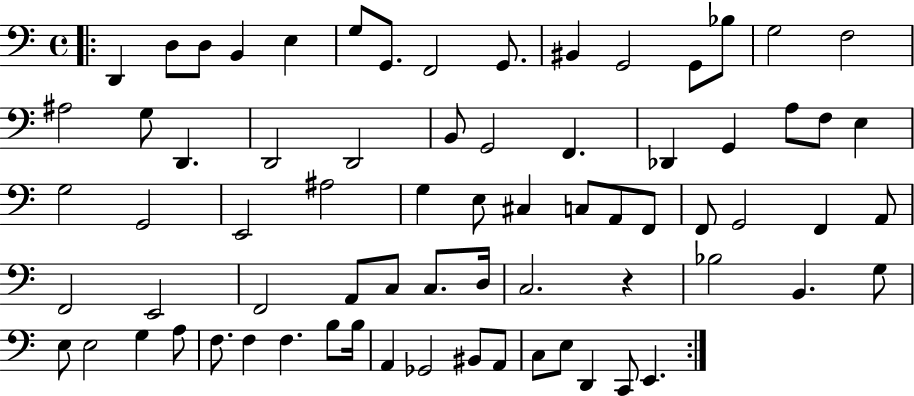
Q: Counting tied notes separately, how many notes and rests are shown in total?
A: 72